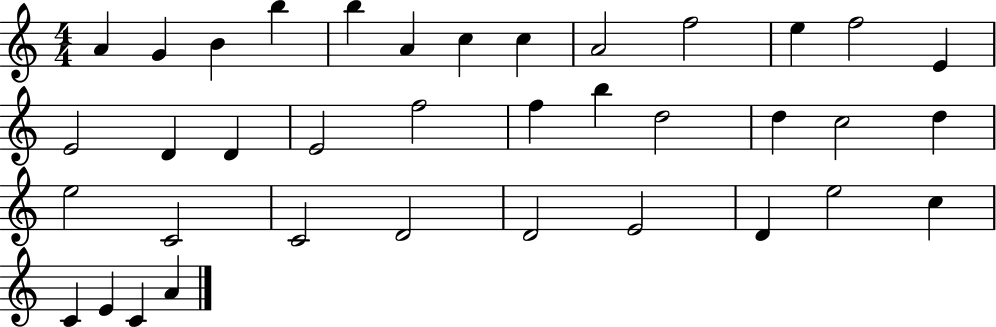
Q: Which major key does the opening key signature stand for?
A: C major